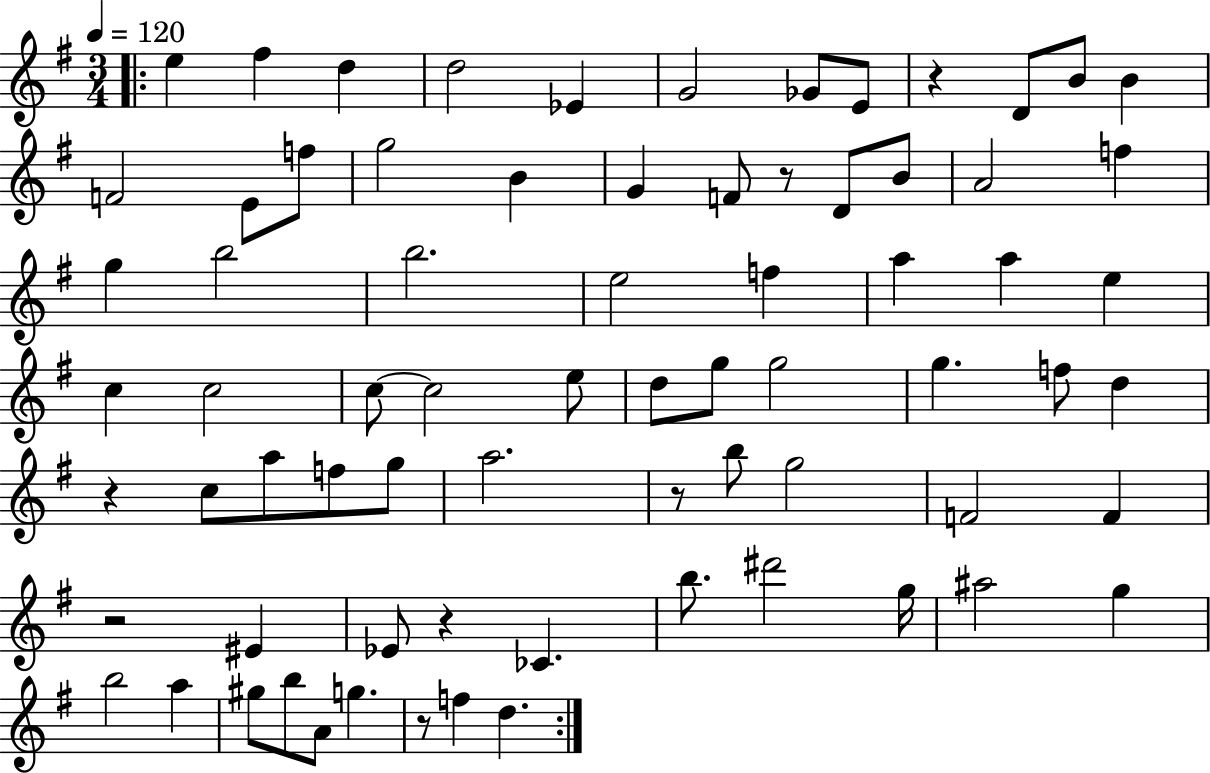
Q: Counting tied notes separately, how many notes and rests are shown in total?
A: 73